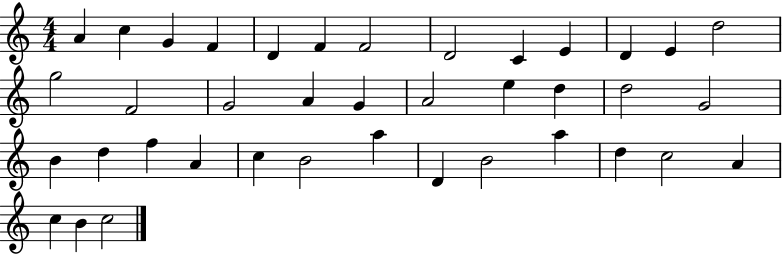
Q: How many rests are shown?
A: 0